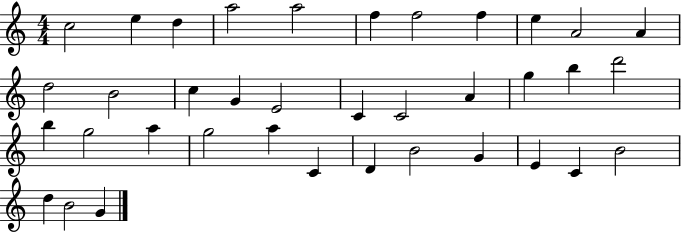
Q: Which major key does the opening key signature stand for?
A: C major